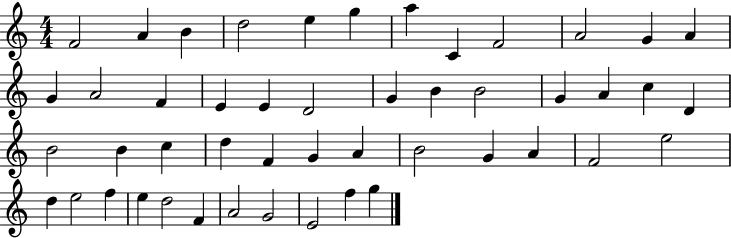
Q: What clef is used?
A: treble